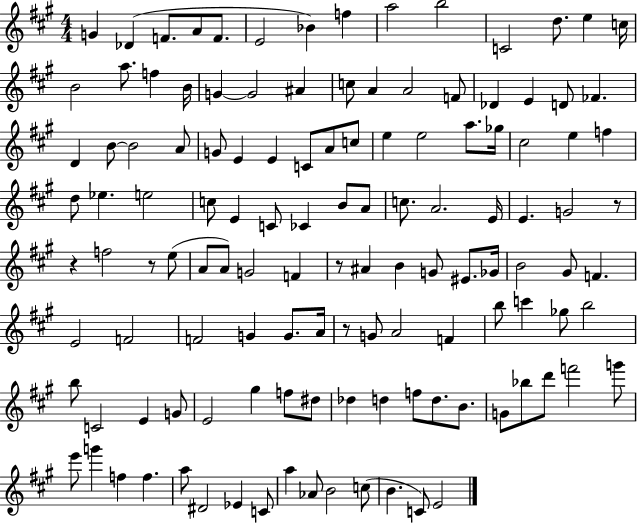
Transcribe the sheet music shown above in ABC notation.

X:1
T:
M:4/4
L:1/8
K:A
=G2 (_D2 =F3/2 A =F3/2 | E4 _B2) =f2 | a4 b4 | =C4 d3/2 e2 =c/2 |
B4 a3/2 =f2 B/2 | =G2- =G4 ^A2 | =c A2 A4 =F | _D2 E2 =D _F3 |
D2 B- B4 A | =G E2 E2 =C A =c | e2 e4 a3/2 _g/2 | c4 e2 =f2 |
d _e3 =e4 | =c E2 =C _C2 B A | =c3/2 A6 E/2 | E3 =G4 z |
z2 =f4 z (e | A A) =G4 =F2 | z ^A2 B2 =G ^E3/2 _G/2 | B4 G =F3 |
E4 =F4 | =F4 =G2 =G3/2 A/2 | z =G A4 =F2 | b =c'2 _g b4 |
b =C4 E2 =G | E4 g2 =f ^d | _d2 =d2 =f =d3/2 B3/2 | =G _b d' =f'4 =g' |
e' =g'2 =f2 =f3 | a ^D4 _E2 =C | a2 _A B4 (=c | B3 =C) E4 |]